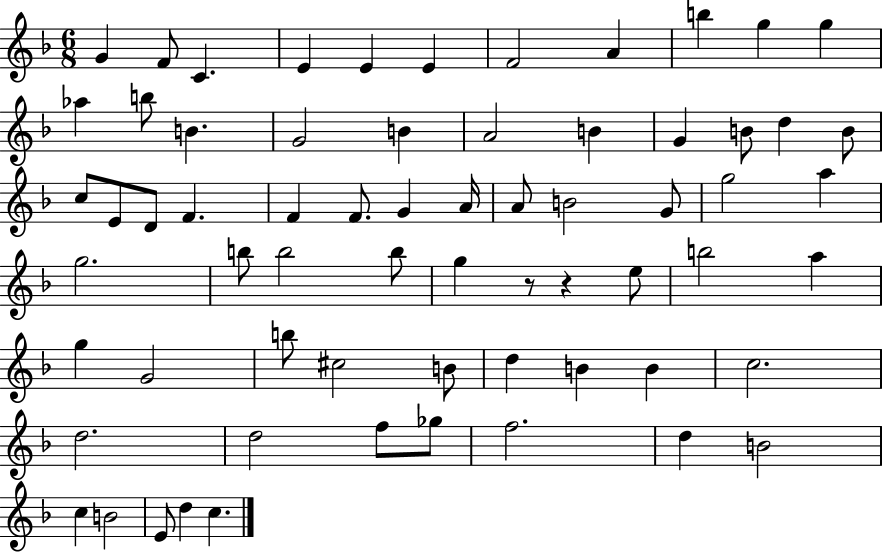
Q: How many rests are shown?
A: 2